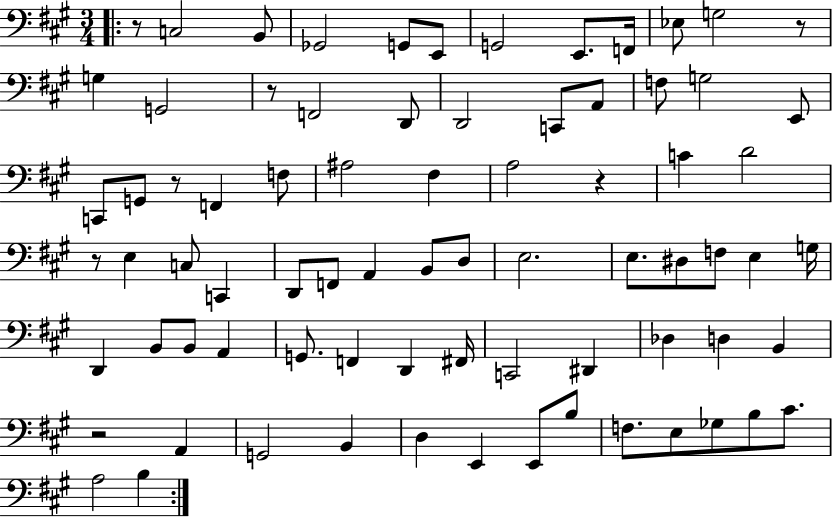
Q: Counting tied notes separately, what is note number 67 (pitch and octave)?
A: B3